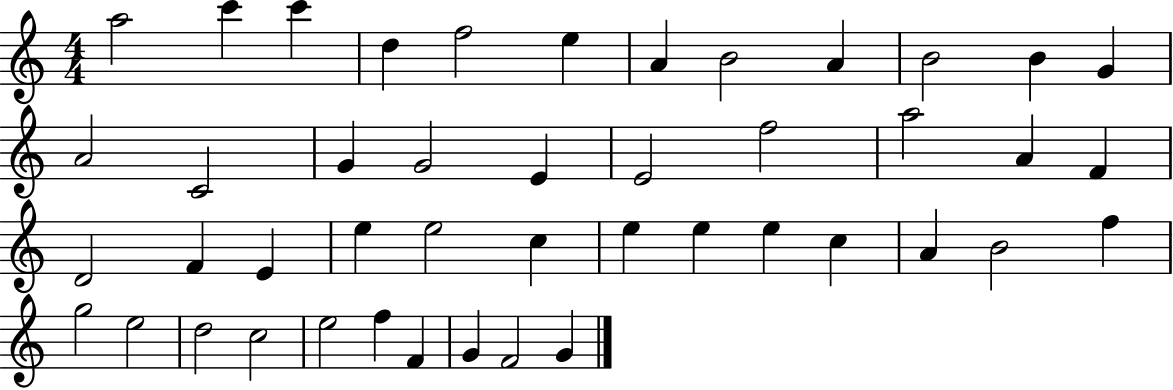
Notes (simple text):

A5/h C6/q C6/q D5/q F5/h E5/q A4/q B4/h A4/q B4/h B4/q G4/q A4/h C4/h G4/q G4/h E4/q E4/h F5/h A5/h A4/q F4/q D4/h F4/q E4/q E5/q E5/h C5/q E5/q E5/q E5/q C5/q A4/q B4/h F5/q G5/h E5/h D5/h C5/h E5/h F5/q F4/q G4/q F4/h G4/q